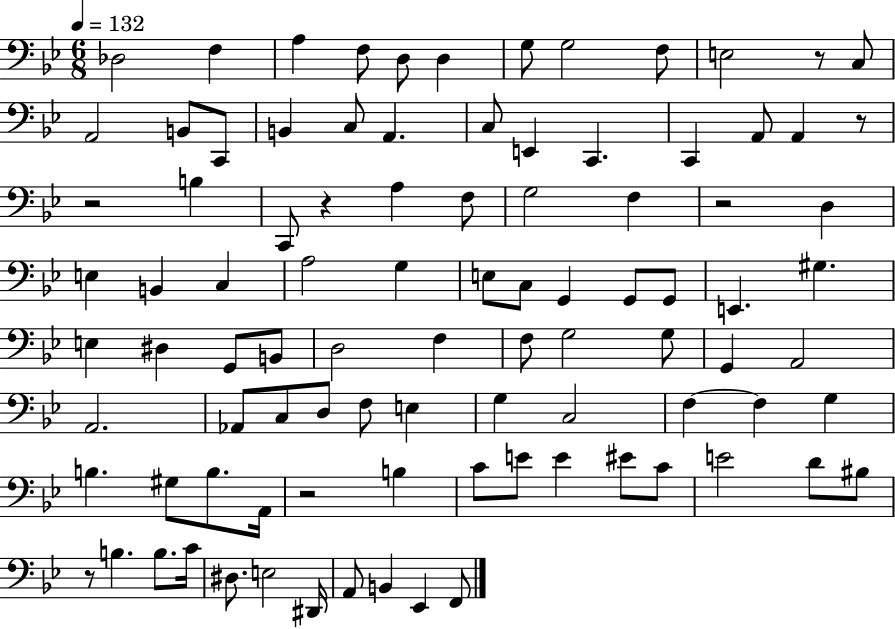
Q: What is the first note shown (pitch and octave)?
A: Db3